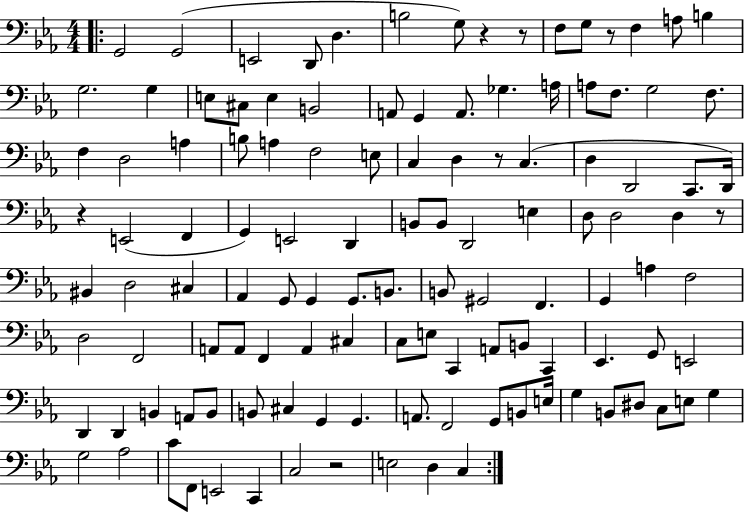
G2/h G2/h E2/h D2/e D3/q. B3/h G3/e R/q R/e F3/e G3/e R/e F3/q A3/e B3/q G3/h. G3/q E3/e C#3/e E3/q B2/h A2/e G2/q A2/e. Gb3/q. A3/s A3/e F3/e. G3/h F3/e. F3/q D3/h A3/q B3/e A3/q F3/h E3/e C3/q D3/q R/e C3/q. D3/q D2/h C2/e. D2/s R/q E2/h F2/q G2/q E2/h D2/q B2/e B2/e D2/h E3/q D3/e D3/h D3/q R/e B#2/q D3/h C#3/q Ab2/q G2/e G2/q G2/e. B2/e. B2/e G#2/h F2/q. G2/q A3/q F3/h D3/h F2/h A2/e A2/e F2/q A2/q C#3/q C3/e E3/e C2/q A2/e B2/e C2/q Eb2/q. G2/e E2/h D2/q D2/q B2/q A2/e B2/e B2/e C#3/q G2/q G2/q. A2/e. F2/h G2/e B2/e E3/s G3/q B2/e D#3/e C3/e E3/e G3/q G3/h Ab3/h C4/e F2/e E2/h C2/q C3/h R/h E3/h D3/q C3/q